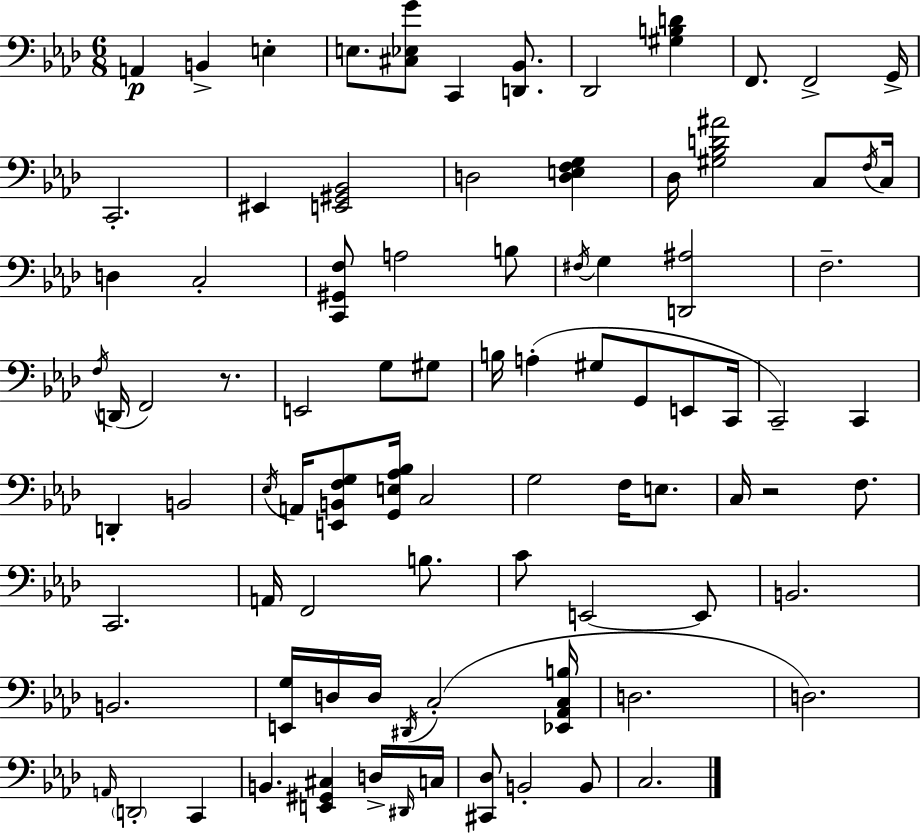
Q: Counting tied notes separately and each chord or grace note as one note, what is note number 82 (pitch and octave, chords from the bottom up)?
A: C3